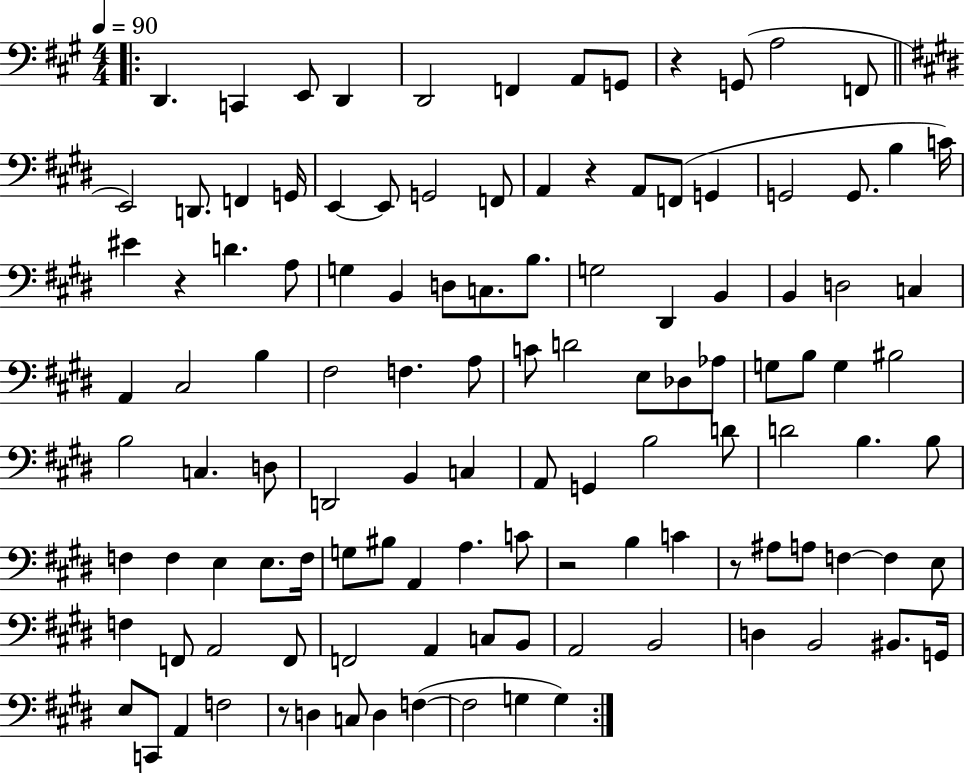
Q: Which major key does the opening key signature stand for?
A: A major